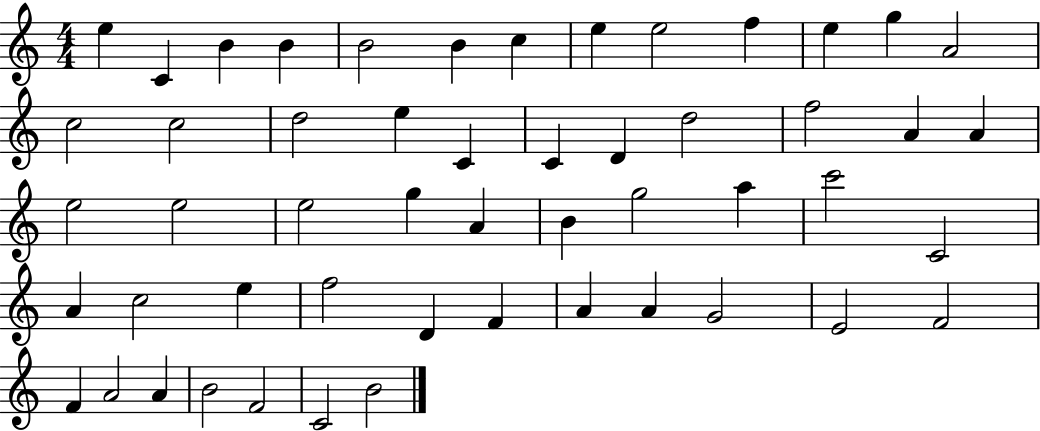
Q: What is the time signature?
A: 4/4